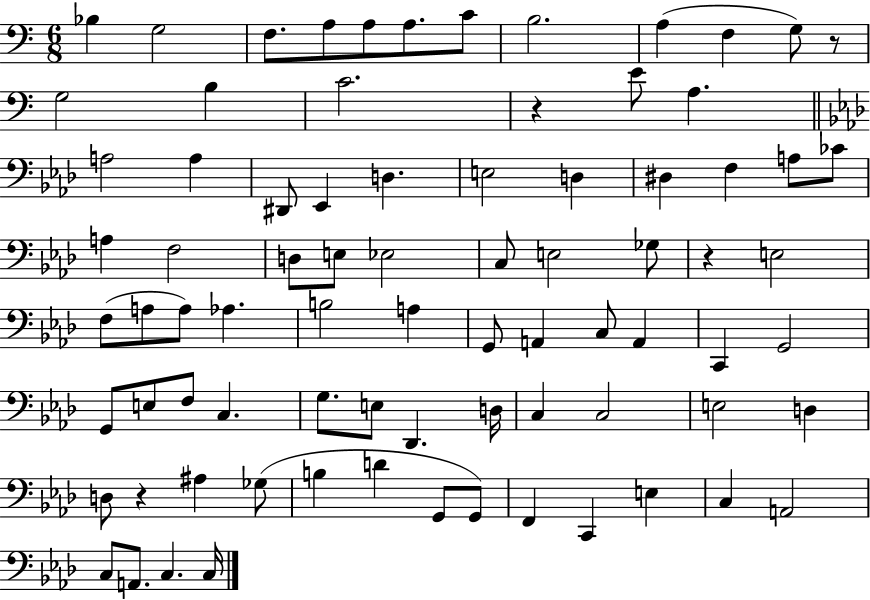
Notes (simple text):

Bb3/q G3/h F3/e. A3/e A3/e A3/e. C4/e B3/h. A3/q F3/q G3/e R/e G3/h B3/q C4/h. R/q E4/e A3/q. A3/h A3/q D#2/e Eb2/q D3/q. E3/h D3/q D#3/q F3/q A3/e Cb4/e A3/q F3/h D3/e E3/e Eb3/h C3/e E3/h Gb3/e R/q E3/h F3/e A3/e A3/e Ab3/q. B3/h A3/q G2/e A2/q C3/e A2/q C2/q G2/h G2/e E3/e F3/e C3/q. G3/e. E3/e Db2/q. D3/s C3/q C3/h E3/h D3/q D3/e R/q A#3/q Gb3/e B3/q D4/q G2/e G2/e F2/q C2/q E3/q C3/q A2/h C3/e A2/e. C3/q. C3/s